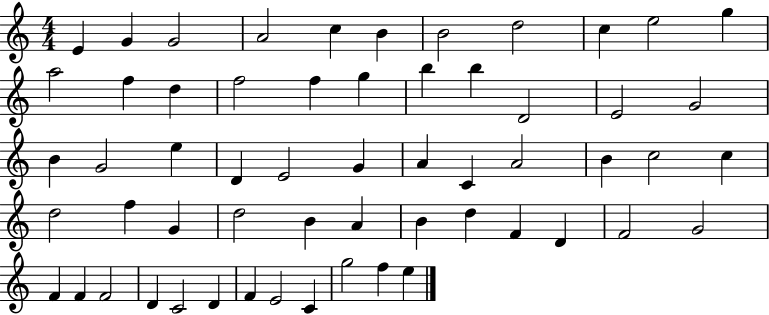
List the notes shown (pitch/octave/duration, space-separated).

E4/q G4/q G4/h A4/h C5/q B4/q B4/h D5/h C5/q E5/h G5/q A5/h F5/q D5/q F5/h F5/q G5/q B5/q B5/q D4/h E4/h G4/h B4/q G4/h E5/q D4/q E4/h G4/q A4/q C4/q A4/h B4/q C5/h C5/q D5/h F5/q G4/q D5/h B4/q A4/q B4/q D5/q F4/q D4/q F4/h G4/h F4/q F4/q F4/h D4/q C4/h D4/q F4/q E4/h C4/q G5/h F5/q E5/q